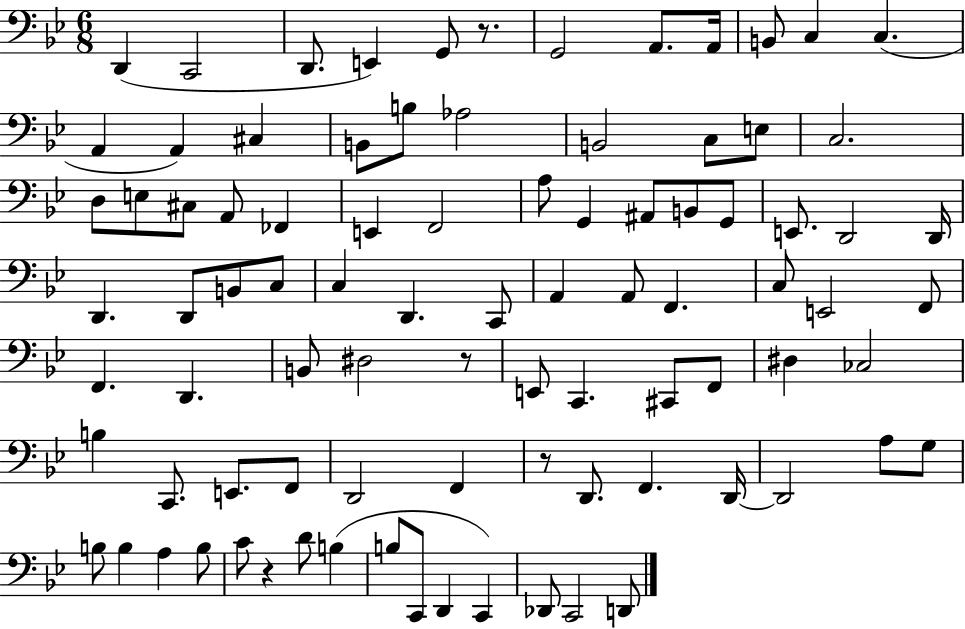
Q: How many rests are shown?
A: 4